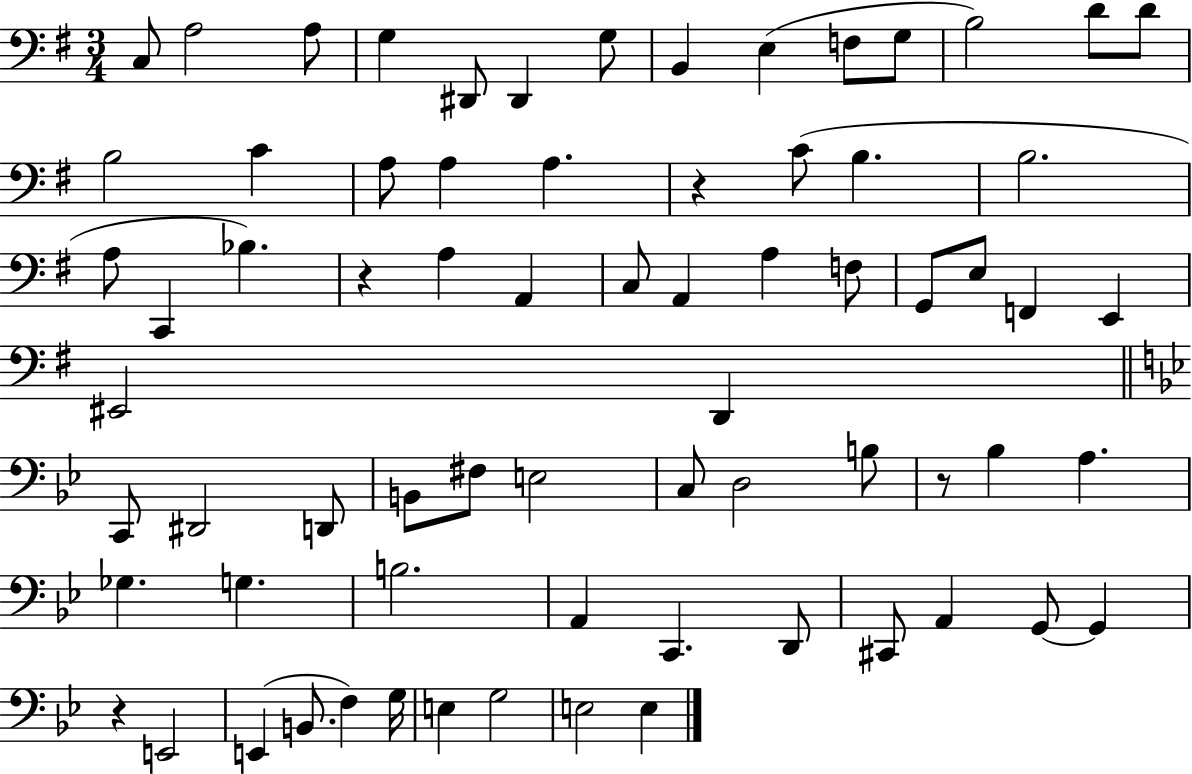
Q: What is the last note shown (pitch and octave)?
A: E3